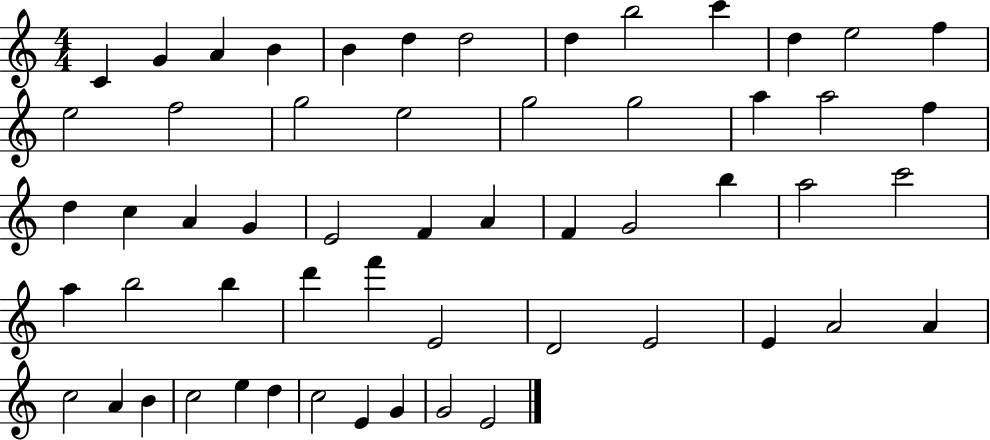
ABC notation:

X:1
T:
M:4/4
L:1/8
K:C
C2 G2 A2 B2 | B2 d2 d4 | d2 b4 c'2 | d2 e4 f2 |
e4 f4 | g4 e4 | g4 g4 | a2 a4 f2 |
d2 c2 A2 G2 | E4 F2 A2 | F2 G4 b2 | a4 c'4 |
a2 b4 b2 | d'2 f'2 E4 | D4 E4 | E2 A4 A2 |
c4 A2 B2 | c4 e2 d2 | c4 E2 G2 | G4 E4 |]